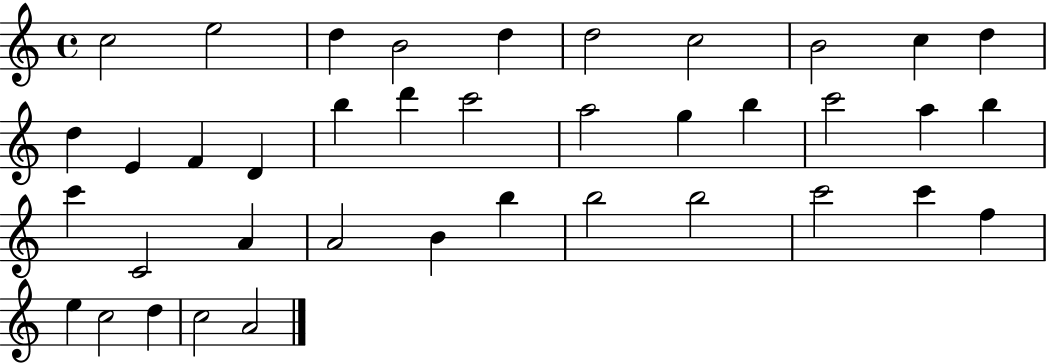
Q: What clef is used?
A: treble